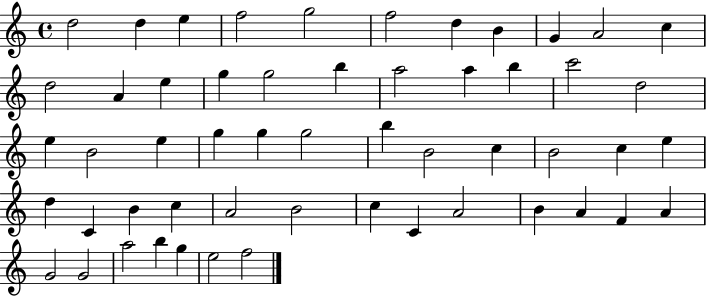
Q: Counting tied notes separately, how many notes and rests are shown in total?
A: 54